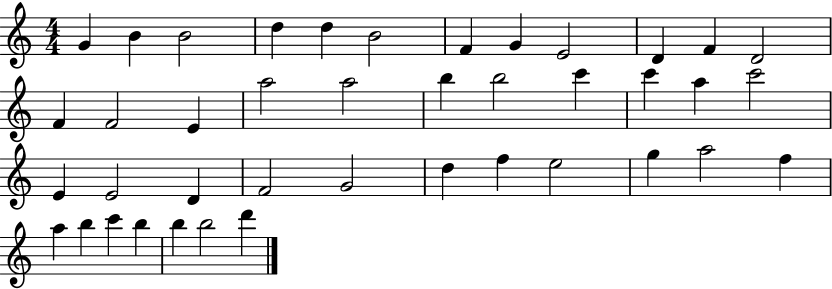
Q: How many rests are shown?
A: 0